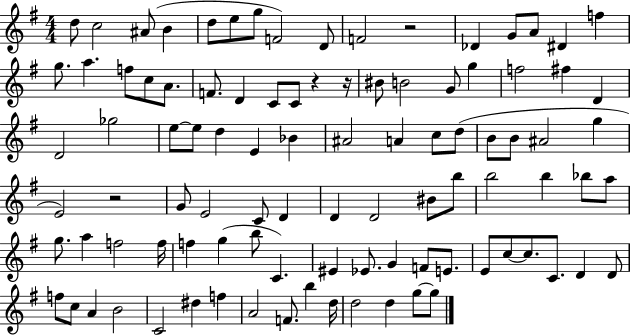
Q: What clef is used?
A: treble